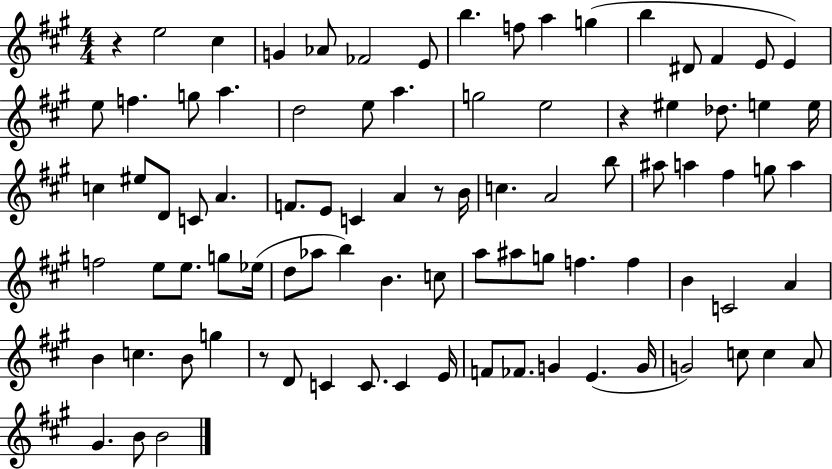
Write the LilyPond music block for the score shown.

{
  \clef treble
  \numericTimeSignature
  \time 4/4
  \key a \major
  r4 e''2 cis''4 | g'4 aes'8 fes'2 e'8 | b''4. f''8 a''4 g''4( | b''4 dis'8 fis'4 e'8 e'4) | \break e''8 f''4. g''8 a''4. | d''2 e''8 a''4. | g''2 e''2 | r4 eis''4 des''8. e''4 e''16 | \break c''4 eis''8 d'8 c'8 a'4. | f'8. e'8 c'4 a'4 r8 b'16 | c''4. a'2 b''8 | ais''8 a''4 fis''4 g''8 a''4 | \break f''2 e''8 e''8. g''8 ees''16( | d''8 aes''8 b''4) b'4. c''8 | a''8 ais''8 g''8 f''4. f''4 | b'4 c'2 a'4 | \break b'4 c''4. b'8 g''4 | r8 d'8 c'4 c'8. c'4 e'16 | f'8 fes'8. g'4 e'4.( g'16 | g'2) c''8 c''4 a'8 | \break gis'4. b'8 b'2 | \bar "|."
}